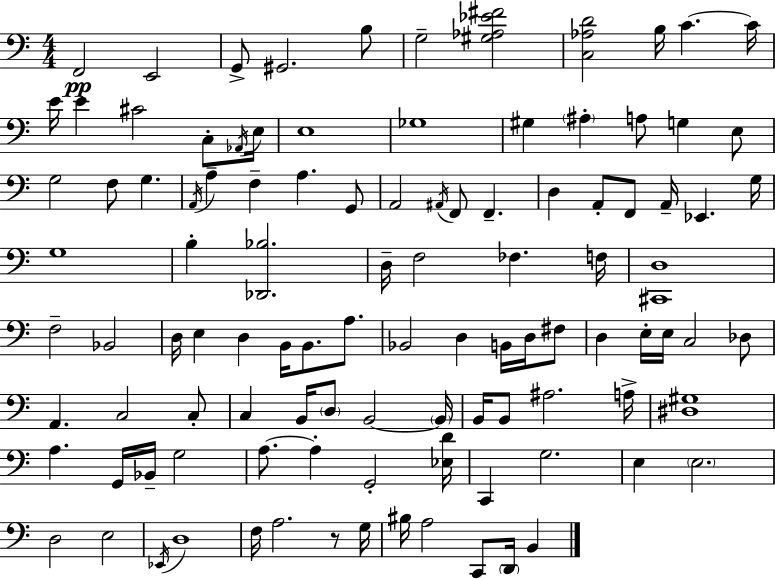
{
  \clef bass
  \numericTimeSignature
  \time 4/4
  \key a \minor
  f,2\pp e,2 | g,8-> gis,2. b8 | g2-- <gis aes ees' fis'>2 | <c aes d'>2 b16 c'4.~ c'16 | \break e'16 e'4 cis'2 c8-. \acciaccatura { aes,16 } e16 | e1 | ges1 | gis4 \parenthesize ais4-. a8 g4 e8 | \break g2 f8 g4. | \acciaccatura { a,16 } a4-- f4-- a4. g,8 | a,2 \acciaccatura { ais,16 } f,8 f,4.-- | d4 a,8-. f,8 a,16-- ees,4. g16 | \break g1 | b4-. <des, bes>2. | d16-- f2 fes4. f16 | <cis, d>1 | \break f2-- bes,2 | d16 e4 d4 b,16 b,8. a8. | bes,2 d4 b,16 d16 fis8 | d4 e16-. e16 c2 des8 | \break a,4. c2 c8-. | c4 b,16 \parenthesize d8 b,2~ \parenthesize b,16 | b,16 b,8 ais2. a16-> | <dis gis>1 | \break a4. g,16 bes,16-- g2 | a8.~ a4-. g,2-. <ees d'>16 | c,4 g2. | e4 \parenthesize e2. | \break d2 e2 | \acciaccatura { ees,16 } d1 | f16 a2. r8 g16 | bis16 a2 c,8 \parenthesize d,16 b,4 | \break \bar "|."
}